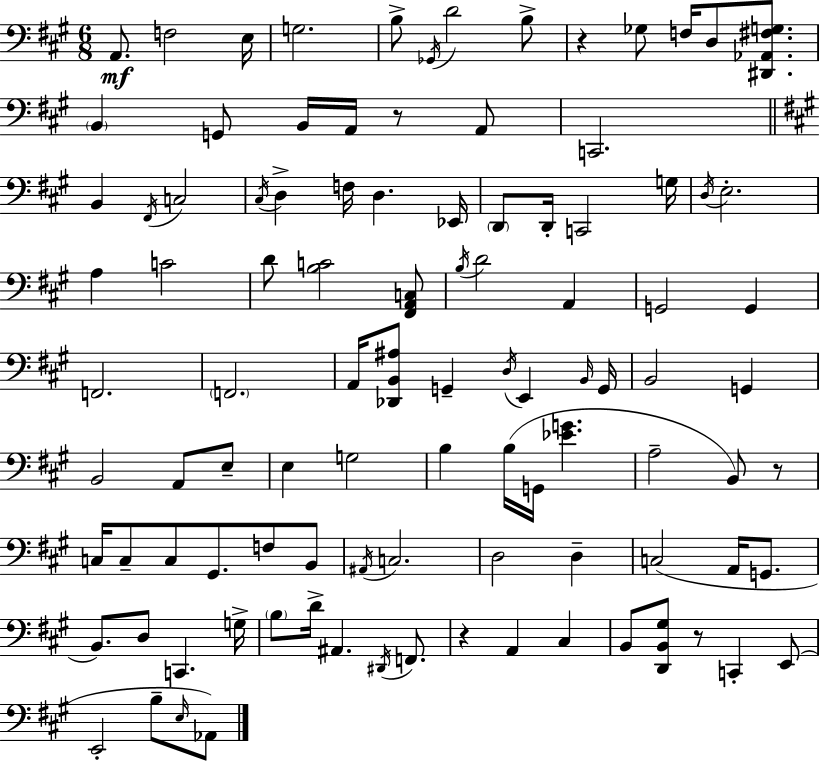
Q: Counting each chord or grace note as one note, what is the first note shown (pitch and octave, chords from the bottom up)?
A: A2